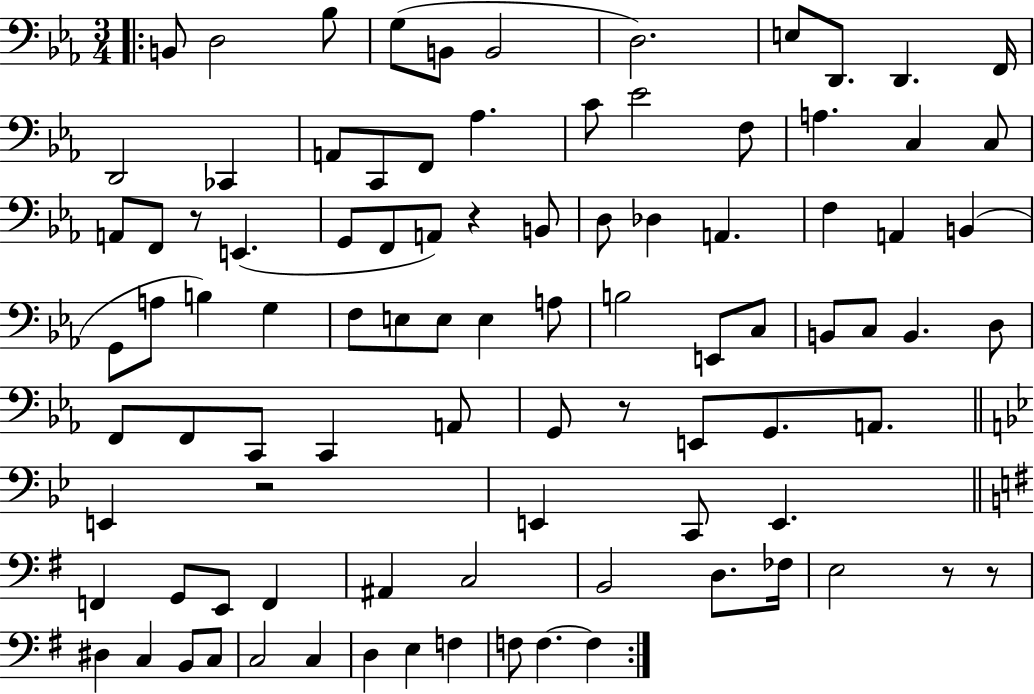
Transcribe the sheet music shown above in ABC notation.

X:1
T:
M:3/4
L:1/8
K:Eb clef=bass
|: =B,, D,4 _B, | (G, =B,, =B,,4 | D,6) | =E, D,,3/2 D,,3 F,,/2 |
D,,4 _C,,2 | =A,, C,, F,, _A,3 | C E4 F, | =A,3 C,2 C, |
=A,, F,, z (=E,,3 | G,, F,, =A,,) z2 =B,, | D, _D,2 =A,,3 | F,2 =A,,2 (=B,,2 |
G,, =A, =B,2) G,2 | F, =E, =E, =E,2 =A, | =B,4 =E,, C, | =B,, C, =B,,3 D, |
F,, F,, C,, C,,2 =A,, | G,, z =E,, G,,3/2 =A,,3/2 ||
K:Gm clef=bass
=E,,2 z4 | =E,,2 C,, =E,,3 ||
K:G clef=bass
=F,,2 G,, E,, =F,,2 | ^A,,2 C,4 | B,,4 D,3/2 _F,/2 | E,4 z z |
^D,2 C,2 B,, C, | C,4 C,2 | D,2 E,2 =F,2 | =F, =F,3- =F,2 :|